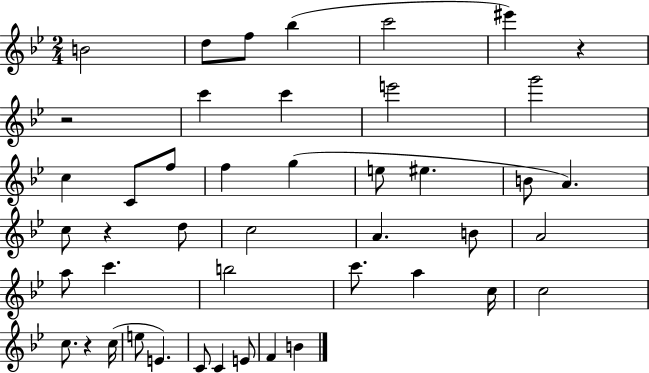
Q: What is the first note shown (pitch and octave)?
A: B4